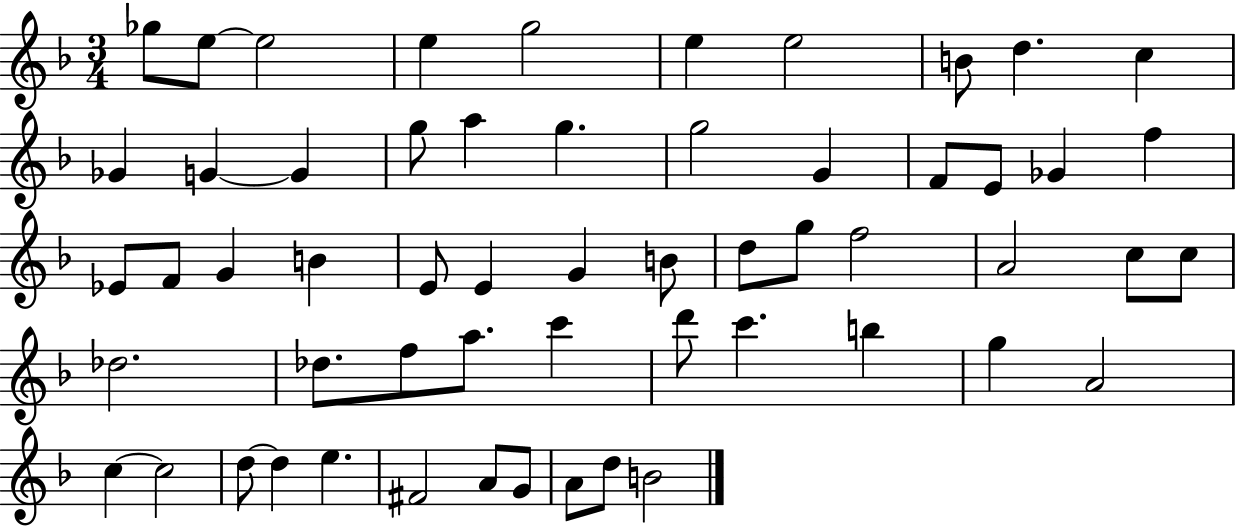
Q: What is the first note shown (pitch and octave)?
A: Gb5